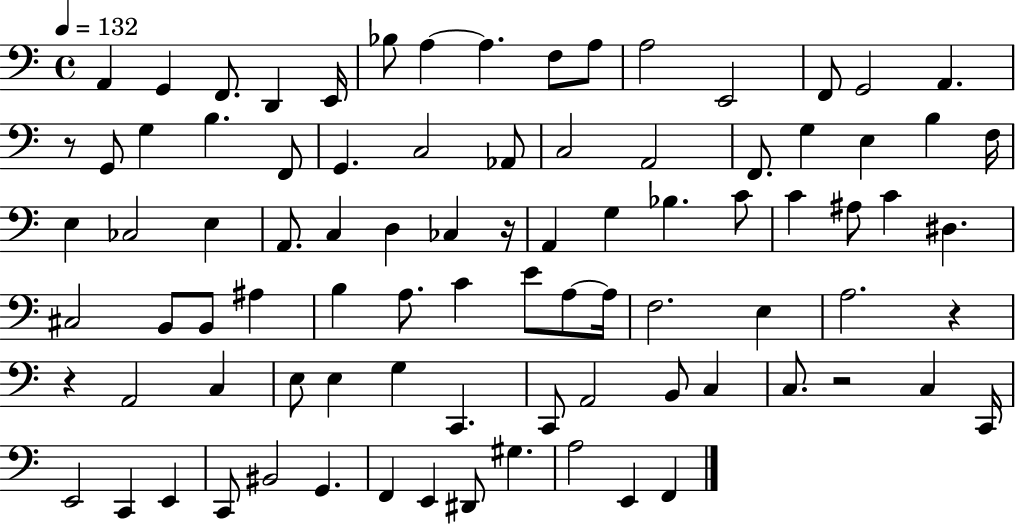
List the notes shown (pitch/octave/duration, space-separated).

A2/q G2/q F2/e. D2/q E2/s Bb3/e A3/q A3/q. F3/e A3/e A3/h E2/h F2/e G2/h A2/q. R/e G2/e G3/q B3/q. F2/e G2/q. C3/h Ab2/e C3/h A2/h F2/e. G3/q E3/q B3/q F3/s E3/q Cb3/h E3/q A2/e. C3/q D3/q Cb3/q R/s A2/q G3/q Bb3/q. C4/e C4/q A#3/e C4/q D#3/q. C#3/h B2/e B2/e A#3/q B3/q A3/e. C4/q E4/e A3/e A3/s F3/h. E3/q A3/h. R/q R/q A2/h C3/q E3/e E3/q G3/q C2/q. C2/e A2/h B2/e C3/q C3/e. R/h C3/q C2/s E2/h C2/q E2/q C2/e B#2/h G2/q. F2/q E2/q D#2/e G#3/q. A3/h E2/q F2/q